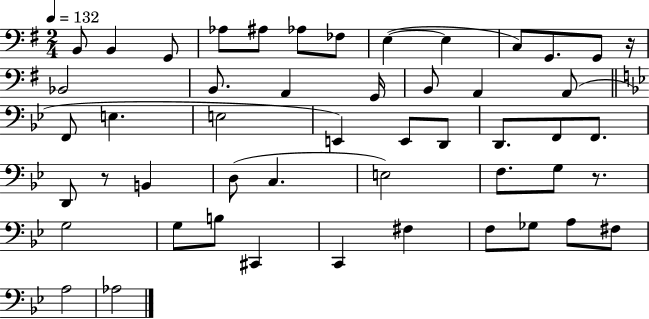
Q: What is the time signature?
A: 2/4